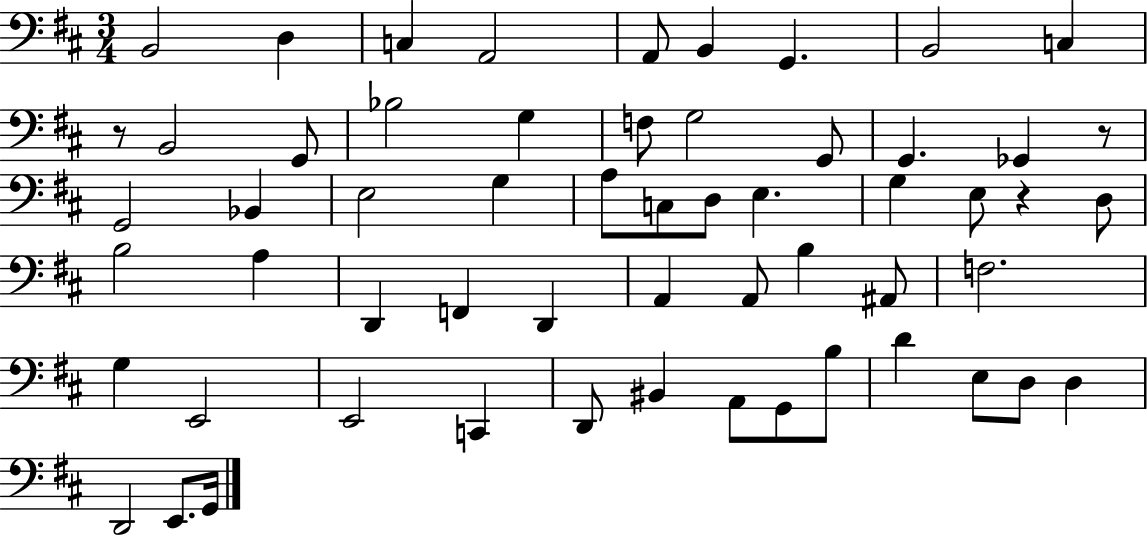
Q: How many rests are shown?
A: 3